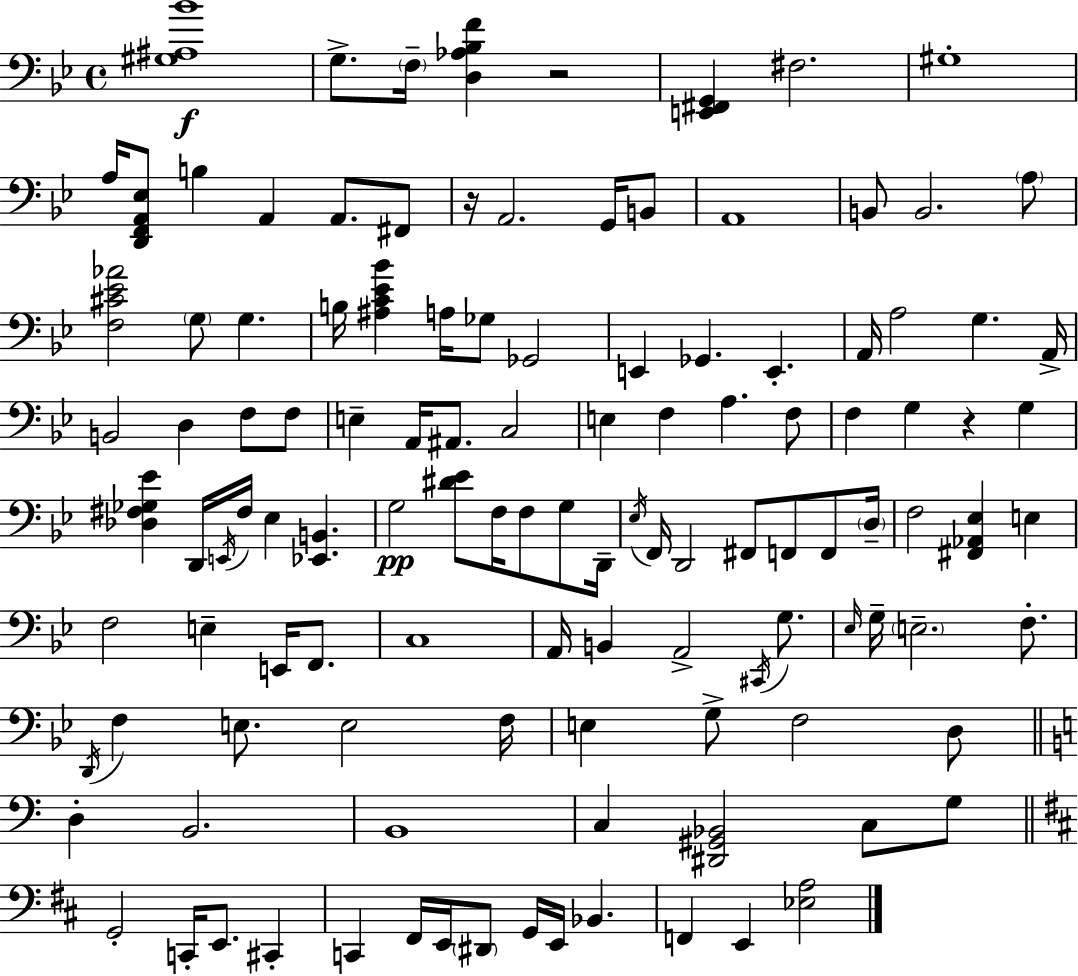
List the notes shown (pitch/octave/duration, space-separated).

[G#3,A#3,Bb4]/w G3/e. F3/s [D3,Ab3,Bb3,F4]/q R/h [E2,F#2,G2]/q F#3/h. G#3/w A3/s [D2,F2,A2,Eb3]/e B3/q A2/q A2/e. F#2/e R/s A2/h. G2/s B2/e A2/w B2/e B2/h. A3/e [F3,C#4,Eb4,Ab4]/h G3/e G3/q. B3/s [A#3,C4,Eb4,Bb4]/q A3/s Gb3/e Gb2/h E2/q Gb2/q. E2/q. A2/s A3/h G3/q. A2/s B2/h D3/q F3/e F3/e E3/q A2/s A#2/e. C3/h E3/q F3/q A3/q. F3/e F3/q G3/q R/q G3/q [Db3,F#3,Gb3,Eb4]/q D2/s {E2/s} F#3/s Eb3/q [Eb2,B2]/q. G3/h [D#4,Eb4]/e F3/s F3/e G3/e D2/s {Eb3/s} F2/s D2/h F#2/e F2/e F2/e D3/s F3/h [F#2,Ab2,Eb3]/q E3/q F3/h E3/q E2/s F2/e. C3/w A2/s B2/q A2/h {C#2/s} G3/e. {Eb3/s} G3/s E3/h. F3/e. {D2/s} F3/q E3/e. E3/h F3/s E3/q G3/e F3/h D3/e D3/q B2/h. B2/w C3/q [D#2,G#2,Bb2]/h C3/e G3/e G2/h C2/s E2/e. C#2/q C2/q F#2/s E2/s D#2/e G2/s E2/s Bb2/q. F2/q E2/q [Eb3,A3]/h